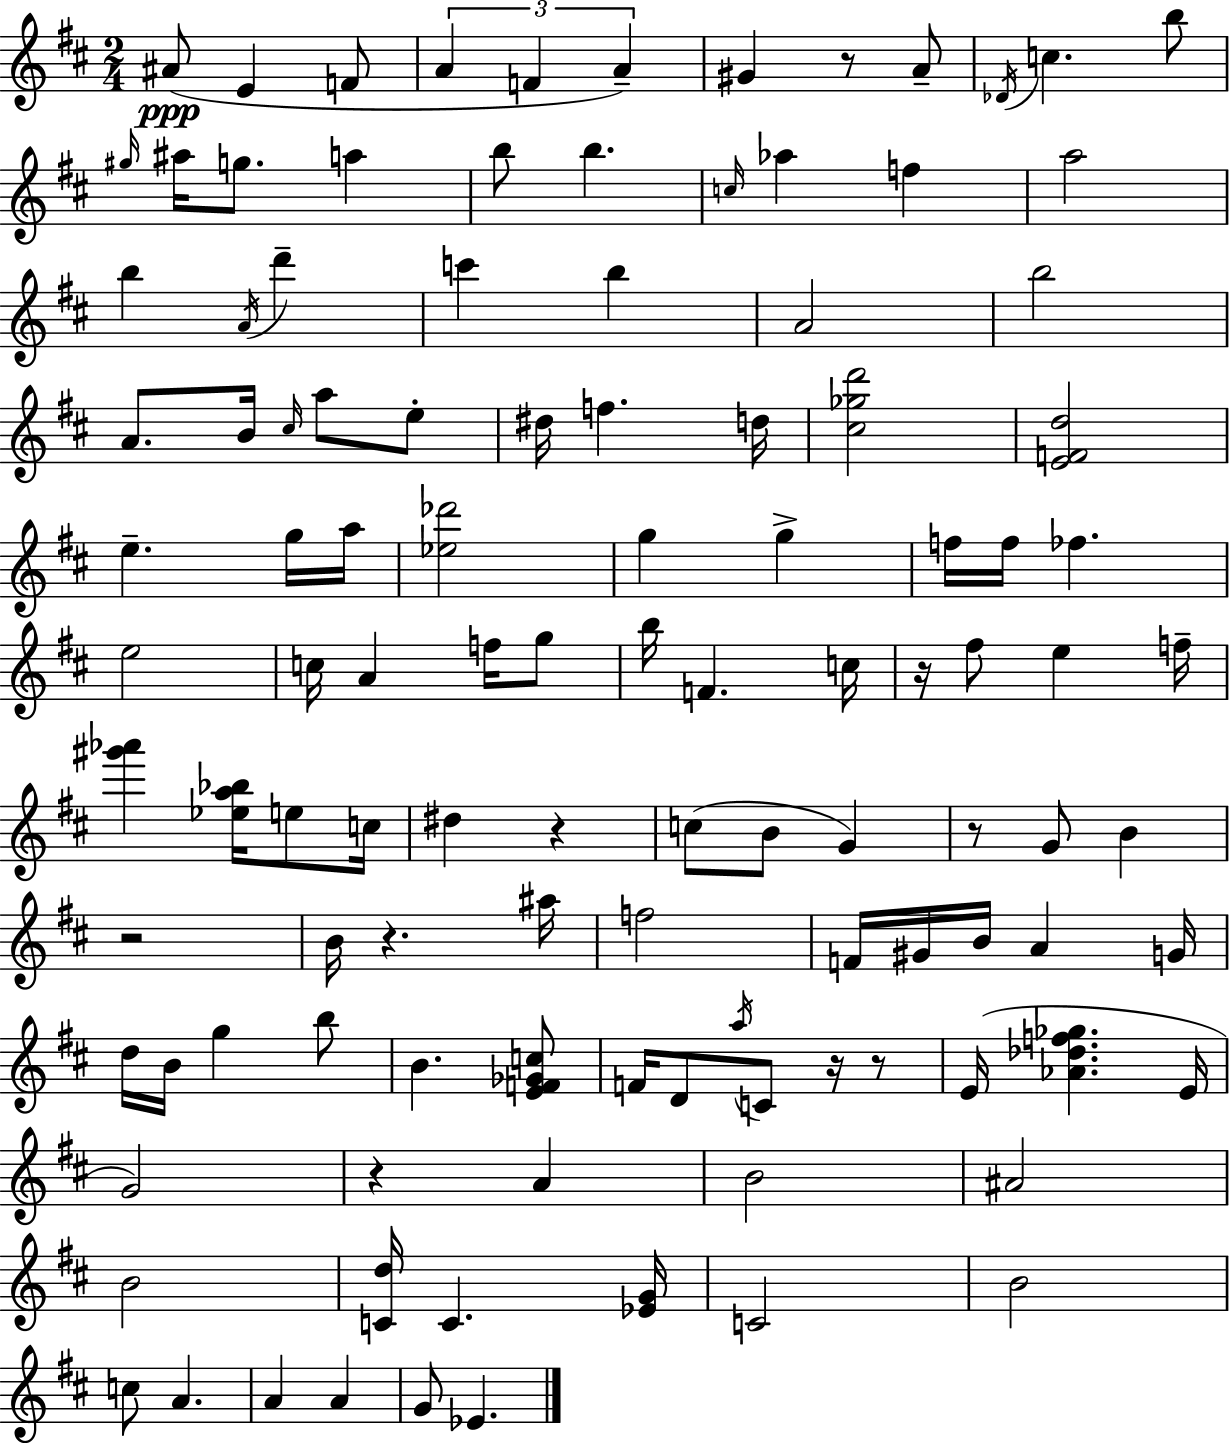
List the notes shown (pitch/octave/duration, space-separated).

A#4/e E4/q F4/e 3(A4/q F4/q A4/q) G#4/q R/e A4/e {Db4/s} C5/q. B5/e {G#5/s} A#5/s G5/e. A5/q B5/e B5/q. {C5/s} Ab5/q F5/q A5/h B5/q {A4/s} D6/q C6/q B5/q A4/h B5/h A4/e. B4/s {C#5/s} A5/e E5/e D#5/s F5/q. D5/s [C#5,Gb5,D6]/h [E4,F4,D5]/h E5/q. G5/s A5/s [Eb5,Db6]/h G5/q G5/q F5/s F5/s Fb5/q. E5/h C5/s A4/q F5/s G5/e B5/s F4/q. C5/s R/s F#5/e E5/q F5/s [G#6,Ab6]/q [Eb5,A5,Bb5]/s E5/e C5/s D#5/q R/q C5/e B4/e G4/q R/e G4/e B4/q R/h B4/s R/q. A#5/s F5/h F4/s G#4/s B4/s A4/q G4/s D5/s B4/s G5/q B5/e B4/q. [E4,F4,Gb4,C5]/e F4/s D4/e {A5/s} C4/e R/s R/e E4/s [Ab4,Db5,F5,Gb5]/q. E4/s G4/h R/q A4/q B4/h A#4/h B4/h [C4,D5]/s C4/q. [Eb4,G4]/s C4/h B4/h C5/e A4/q. A4/q A4/q G4/e Eb4/q.